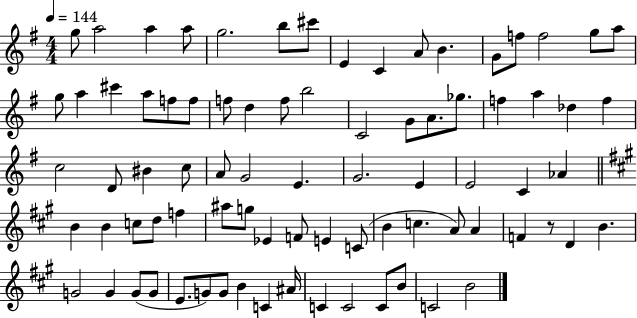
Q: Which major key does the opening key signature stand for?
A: G major